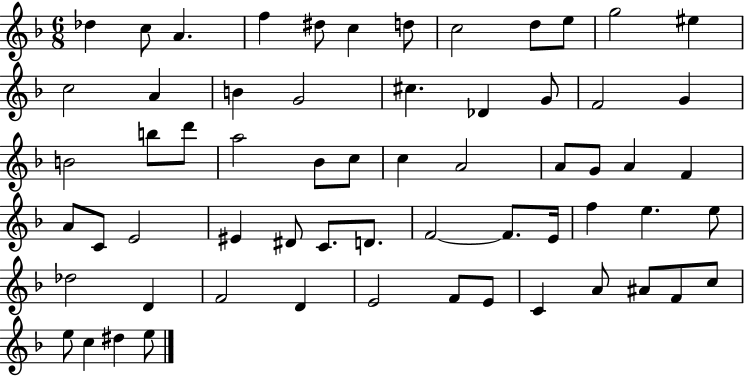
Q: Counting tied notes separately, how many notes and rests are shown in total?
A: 62